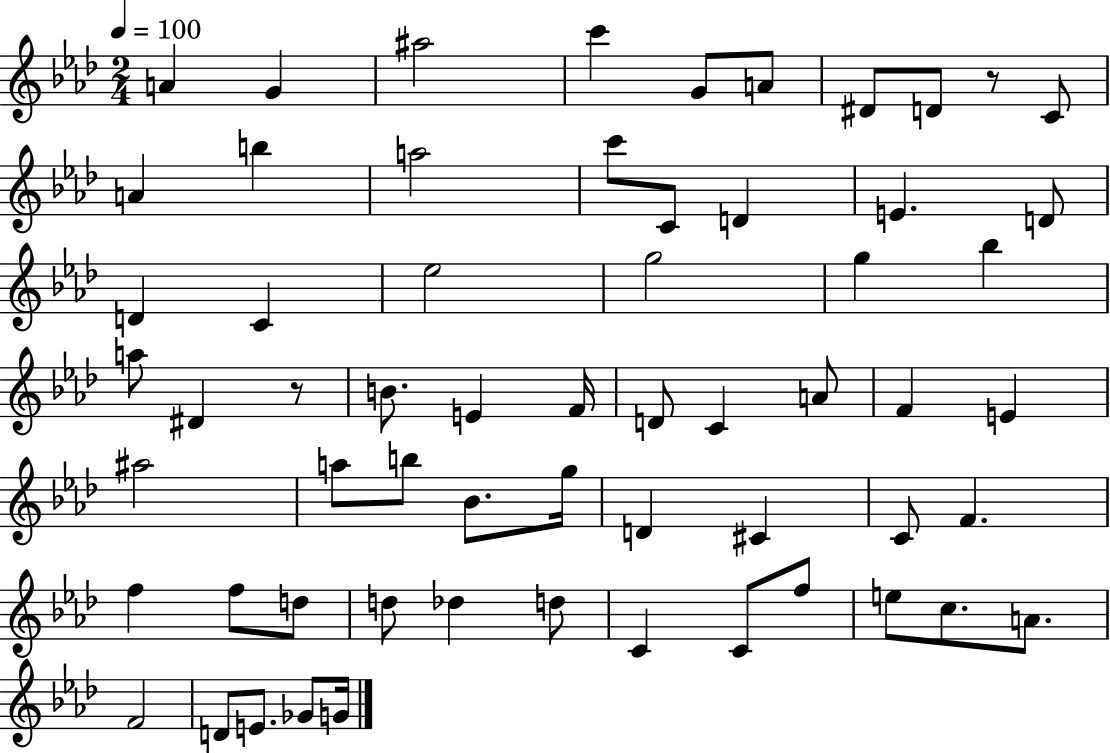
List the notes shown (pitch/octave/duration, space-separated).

A4/q G4/q A#5/h C6/q G4/e A4/e D#4/e D4/e R/e C4/e A4/q B5/q A5/h C6/e C4/e D4/q E4/q. D4/e D4/q C4/q Eb5/h G5/h G5/q Bb5/q A5/e D#4/q R/e B4/e. E4/q F4/s D4/e C4/q A4/e F4/q E4/q A#5/h A5/e B5/e Bb4/e. G5/s D4/q C#4/q C4/e F4/q. F5/q F5/e D5/e D5/e Db5/q D5/e C4/q C4/e F5/e E5/e C5/e. A4/e. F4/h D4/e E4/e. Gb4/e G4/s